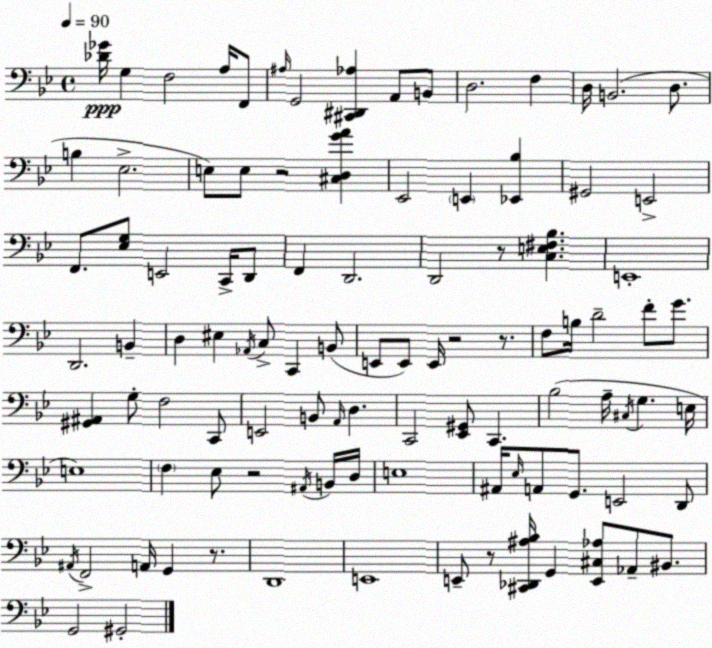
X:1
T:
M:C
L:1/8
Q:1/4=90
K:Gm clef=bass
!ppp![_D_G]/2 =G,2 F,4 A,/2 F,, | {^A,/2} G,,4 [^C,,^D,,_A,]2 =A,, =B,, | D,6 F,2 | D,/2 (=B,,6 D,3/2 |
=B,2 !accent!E,6 | =E,) =E, z4 [^C,D,GA]2 | E,,4 =E,,2 [_E,,B,]2 | ^G,,4 !accent!=E,,4 |
F,,3/2 [E,G,] =E,,4 !accent!C,,/2 D,, | F,,2 D,,6 | D,,4 z [C,=E,^F,B,]3 | .=E,,8 |
D,,6 !tenuto!=B,,2 | D,2 ^E,2 {/_A,,/2} !accent!C, C,,2 (=B,, | =E,, =E,,) =E,,/2 z4 z3/2 | F, =B,/2 !tenuto!D4 .F G3/2 |
[^G,,^A,,]2 .=G, F,4 C,, | =E,,4 =B,, {A,,/2} D,3 | C,,4 [E,,^G,,] C,,3 | (B,4 !tenuto!A,/2 {/^C,/2} G,3 =E,/2 |
=E,8) | F,2 E, z4 {/^A,,/2} =B,,/2 D,/2 | =E,8 | ^A,,/2 {E,/2} =A,, G,,3/2 =E,,4 D,, |
{/^A,,/2} !accent!F,,4 =A,,/2 G,,2 z3/2 | D,,8 | =E,,8 | !tenuto!=E,, z [^C,,_D,,^A,B,]/2 G,,2 [=E,,^C,_A,] !tenuto!_A,, ^B,,3/2 |
G,,4 .^G,,4 |]